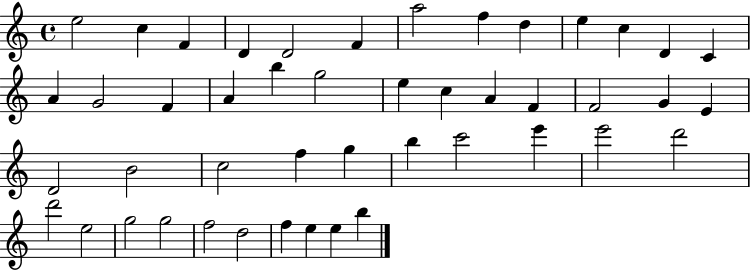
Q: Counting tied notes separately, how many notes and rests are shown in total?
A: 46